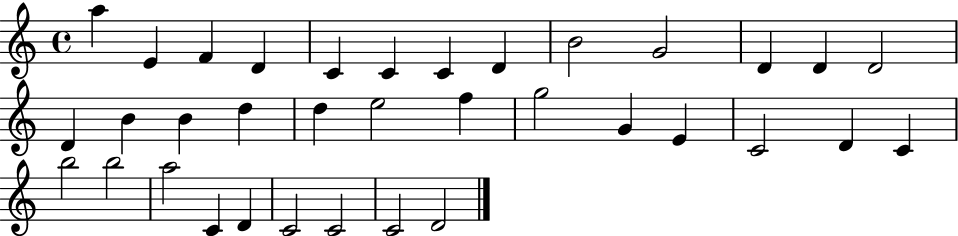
{
  \clef treble
  \time 4/4
  \defaultTimeSignature
  \key c \major
  a''4 e'4 f'4 d'4 | c'4 c'4 c'4 d'4 | b'2 g'2 | d'4 d'4 d'2 | \break d'4 b'4 b'4 d''4 | d''4 e''2 f''4 | g''2 g'4 e'4 | c'2 d'4 c'4 | \break b''2 b''2 | a''2 c'4 d'4 | c'2 c'2 | c'2 d'2 | \break \bar "|."
}